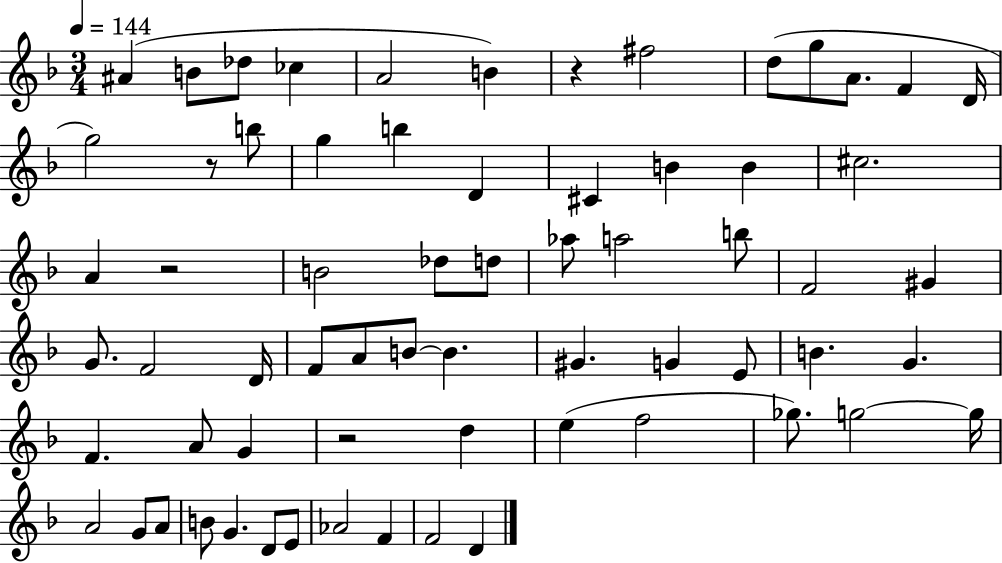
{
  \clef treble
  \numericTimeSignature
  \time 3/4
  \key f \major
  \tempo 4 = 144
  ais'4( b'8 des''8 ces''4 | a'2 b'4) | r4 fis''2 | d''8( g''8 a'8. f'4 d'16 | \break g''2) r8 b''8 | g''4 b''4 d'4 | cis'4 b'4 b'4 | cis''2. | \break a'4 r2 | b'2 des''8 d''8 | aes''8 a''2 b''8 | f'2 gis'4 | \break g'8. f'2 d'16 | f'8 a'8 b'8~ b'4. | gis'4. g'4 e'8 | b'4. g'4. | \break f'4. a'8 g'4 | r2 d''4 | e''4( f''2 | ges''8.) g''2~ g''16 | \break a'2 g'8 a'8 | b'8 g'4. d'8 e'8 | aes'2 f'4 | f'2 d'4 | \break \bar "|."
}